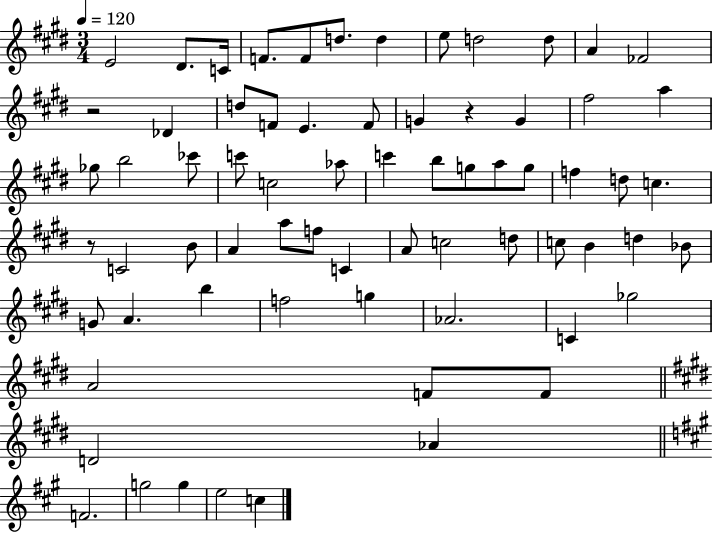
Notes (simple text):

E4/h D#4/e. C4/s F4/e. F4/e D5/e. D5/q E5/e D5/h D5/e A4/q Fb4/h R/h Db4/q D5/e F4/e E4/q. F4/e G4/q R/q G4/q F#5/h A5/q Gb5/e B5/h Cb6/e C6/e C5/h Ab5/e C6/q B5/e G5/e A5/e G5/e F5/q D5/e C5/q. R/e C4/h B4/e A4/q A5/e F5/e C4/q A4/e C5/h D5/e C5/e B4/q D5/q Bb4/e G4/e A4/q. B5/q F5/h G5/q Ab4/h. C4/q Gb5/h A4/h F4/e F4/e D4/h Ab4/q F4/h. G5/h G5/q E5/h C5/q